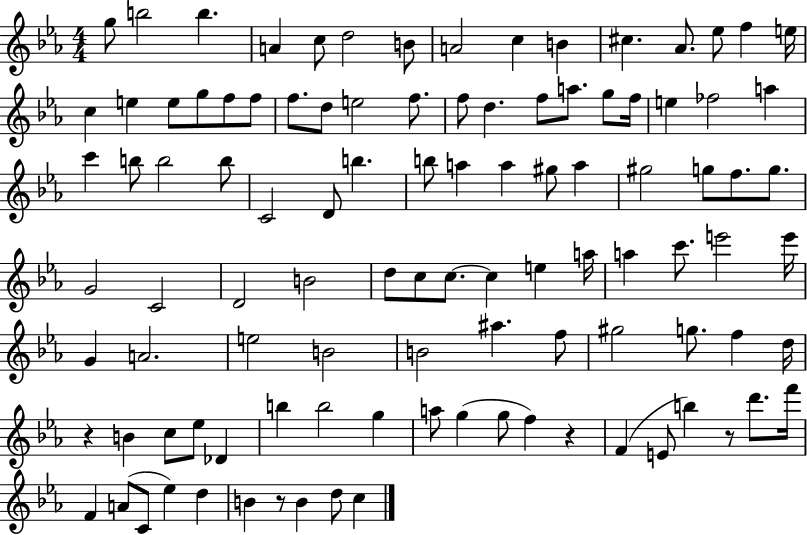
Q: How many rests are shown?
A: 4